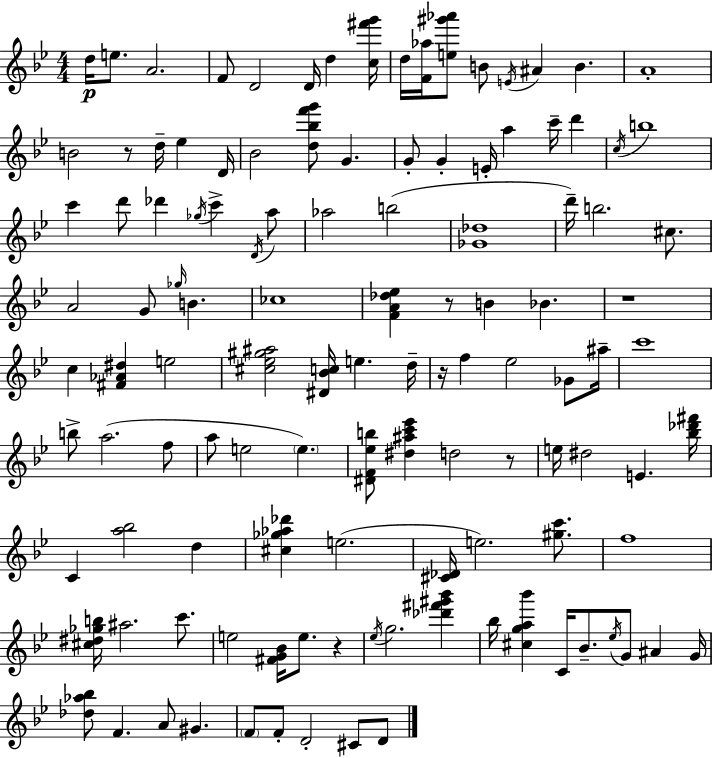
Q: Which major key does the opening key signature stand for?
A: Bb major